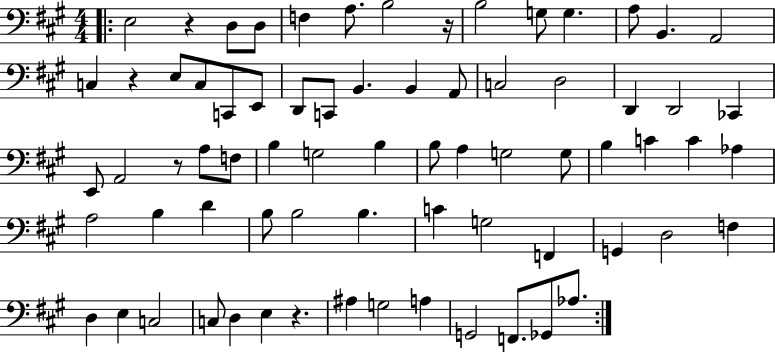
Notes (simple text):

E3/h R/q D3/e D3/e F3/q A3/e. B3/h R/s B3/h G3/e G3/q. A3/e B2/q. A2/h C3/q R/q E3/e C3/e C2/e E2/e D2/e C2/e B2/q. B2/q A2/e C3/h D3/h D2/q D2/h Cb2/q E2/e A2/h R/e A3/e F3/e B3/q G3/h B3/q B3/e A3/q G3/h G3/e B3/q C4/q C4/q Ab3/q A3/h B3/q D4/q B3/e B3/h B3/q. C4/q G3/h F2/q G2/q D3/h F3/q D3/q E3/q C3/h C3/e D3/q E3/q R/q. A#3/q G3/h A3/q G2/h F2/e. Gb2/e Ab3/e.